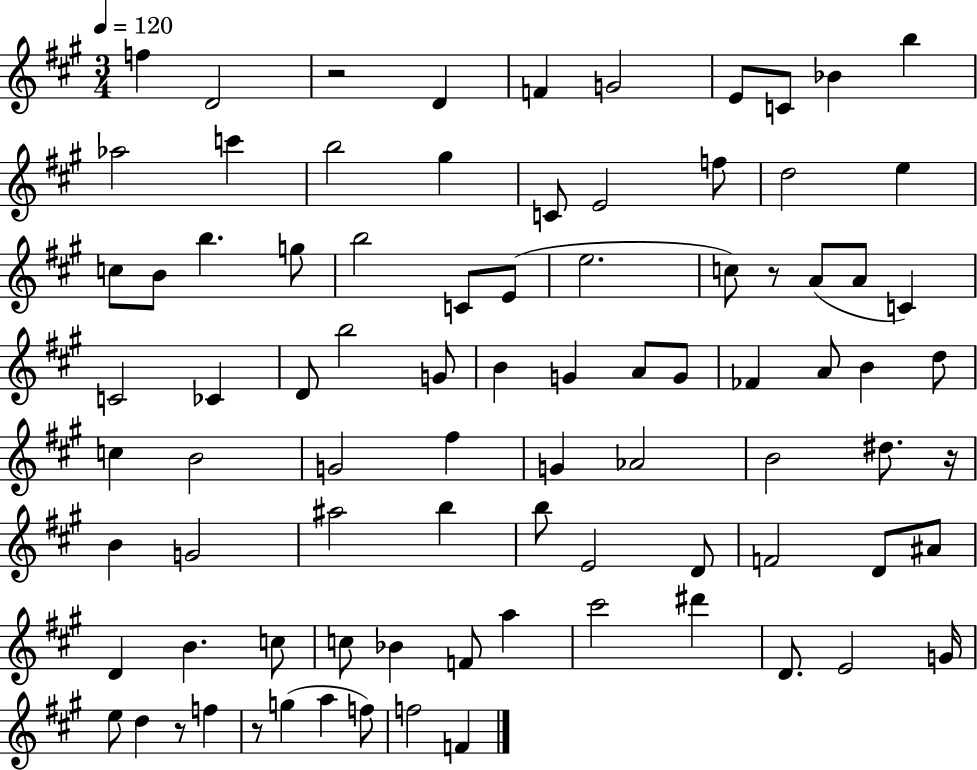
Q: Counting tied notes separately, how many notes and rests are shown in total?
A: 86